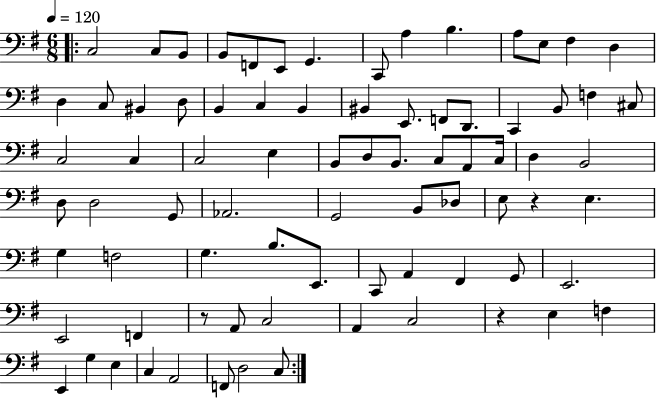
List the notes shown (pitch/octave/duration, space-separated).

C3/h C3/e B2/e B2/e F2/e E2/e G2/q. C2/e A3/q B3/q. A3/e E3/e F#3/q D3/q D3/q C3/e B#2/q D3/e B2/q C3/q B2/q B#2/q E2/e. F2/e D2/e. C2/q B2/e F3/q C#3/e C3/h C3/q C3/h E3/q B2/e D3/e B2/e. C3/e A2/e C3/s D3/q B2/h D3/e D3/h G2/e Ab2/h. G2/h B2/e Db3/e E3/e R/q E3/q. G3/q F3/h G3/q. B3/e. E2/e. C2/e A2/q F#2/q G2/e E2/h. E2/h F2/q R/e A2/e C3/h A2/q C3/h R/q E3/q F3/q E2/q G3/q E3/q C3/q A2/h F2/e D3/h C3/e